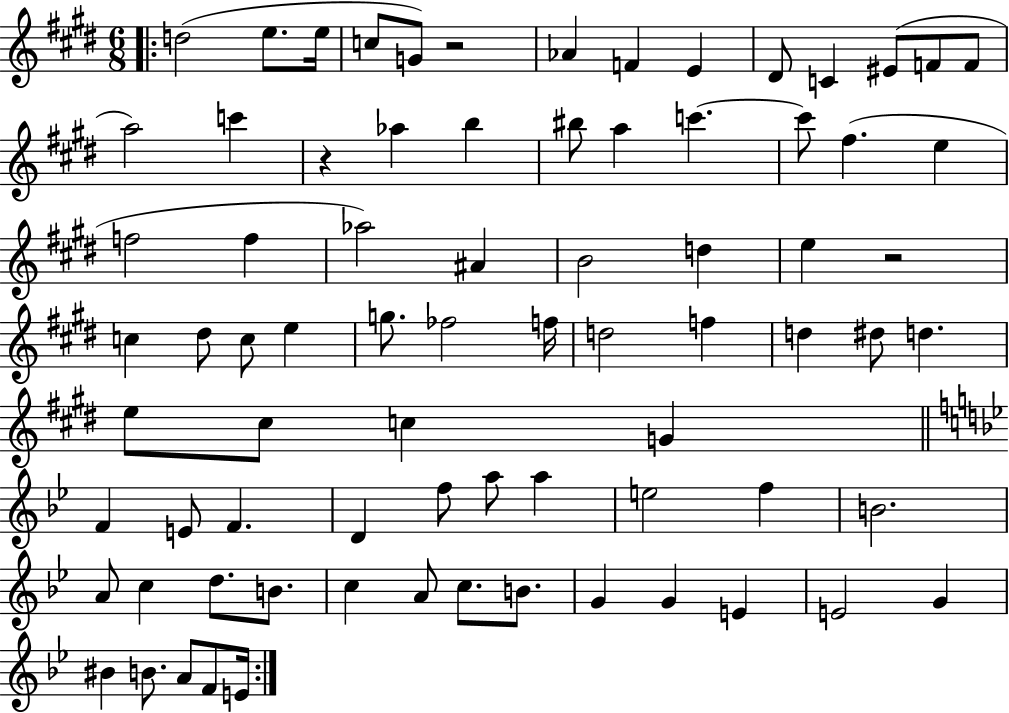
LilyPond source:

{
  \clef treble
  \numericTimeSignature
  \time 6/8
  \key e \major
  \repeat volta 2 { \bar ".|:" d''2( e''8. e''16 | c''8 g'8) r2 | aes'4 f'4 e'4 | dis'8 c'4 eis'8( f'8 f'8 | \break a''2) c'''4 | r4 aes''4 b''4 | bis''8 a''4 c'''4.~ | c'''8 fis''4.( e''4 | \break f''2 f''4 | aes''2) ais'4 | b'2 d''4 | e''4 r2 | \break c''4 dis''8 c''8 e''4 | g''8. fes''2 f''16 | d''2 f''4 | d''4 dis''8 d''4. | \break e''8 cis''8 c''4 g'4 | \bar "||" \break \key g \minor f'4 e'8 f'4. | d'4 f''8 a''8 a''4 | e''2 f''4 | b'2. | \break a'8 c''4 d''8. b'8. | c''4 a'8 c''8. b'8. | g'4 g'4 e'4 | e'2 g'4 | \break bis'4 b'8. a'8 f'8 e'16 | }
}